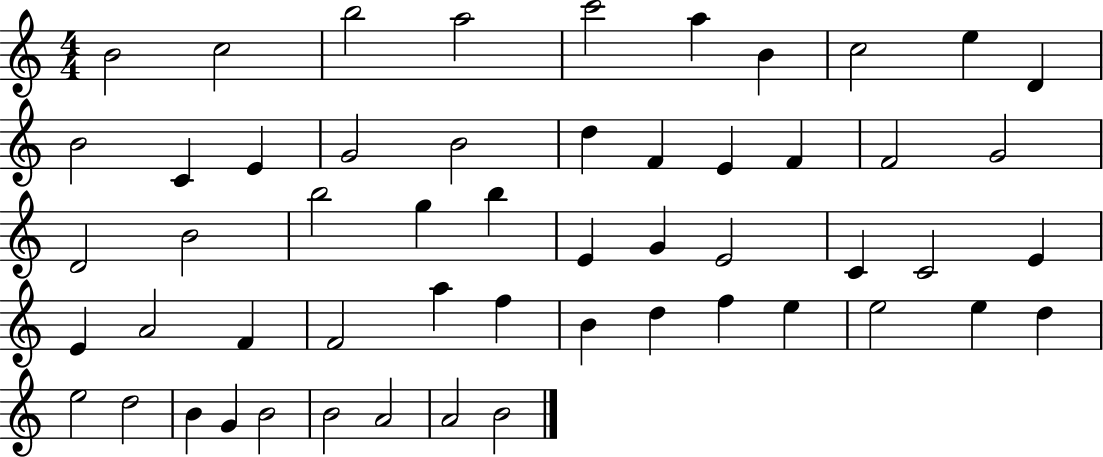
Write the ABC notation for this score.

X:1
T:
M:4/4
L:1/8
K:C
B4 c4 | b4 a4 | c'4 a2 B2 | c4 e2 D2 |
B4 C2 E2 | G4 B4 | d2 F2 E2 F2 | F4 G4 |
D4 B4 | b4 g2 b2 | E2 G2 E4 | C2 C4 E2 |
E2 A4 F2 | F4 a2 f2 | B2 d2 f2 e2 | e4 e2 d2 |
e4 d4 | B2 G2 B4 | B4 A4 | A4 B4 |]